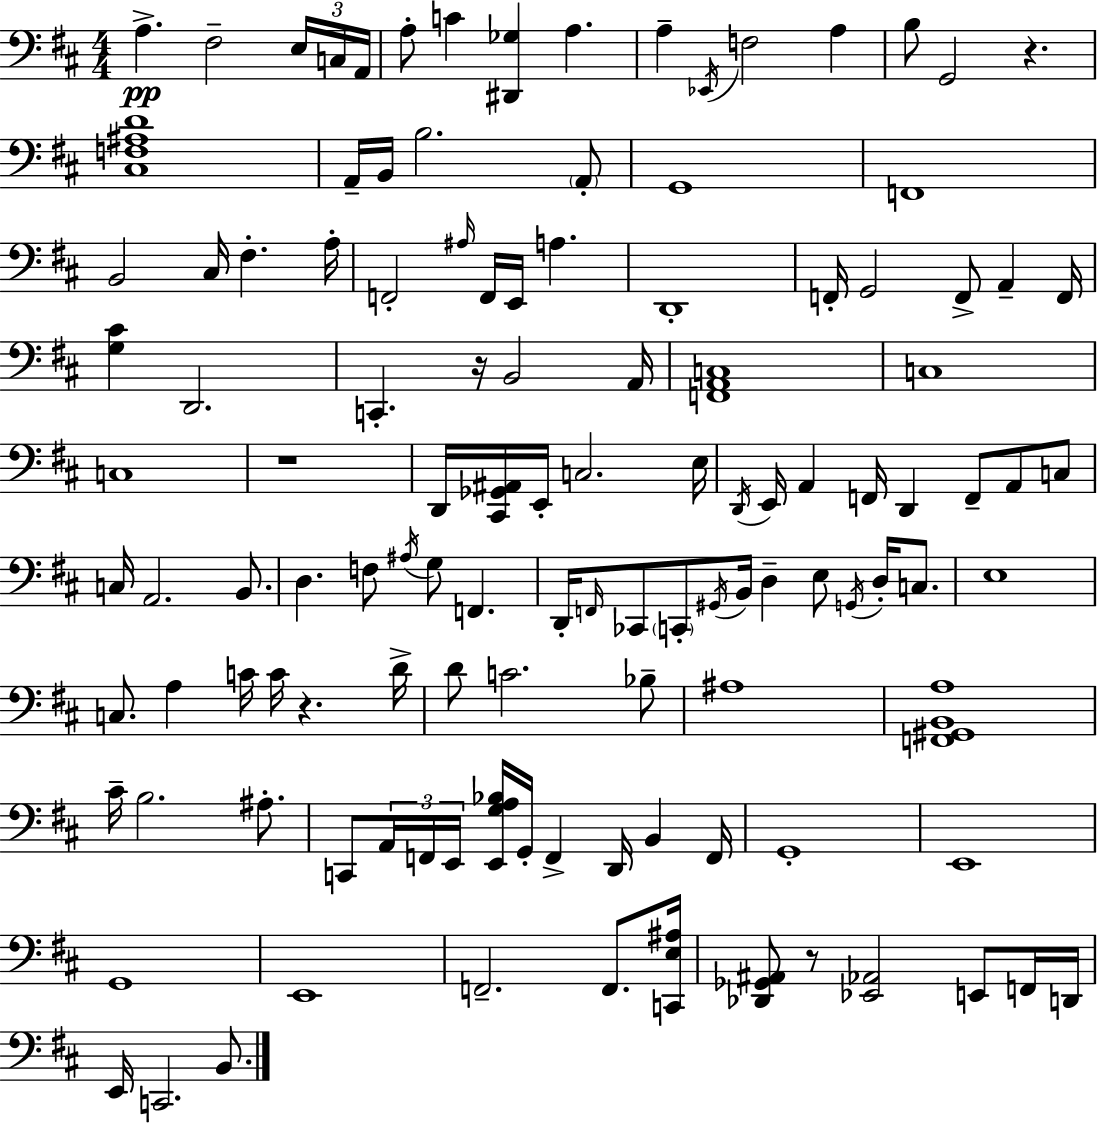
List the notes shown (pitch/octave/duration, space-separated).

A3/q. F#3/h 3(E3/s C3/s A2/s) A3/e C4/q [D#2,Gb3]/q A3/q. A3/q {Eb2/s} F3/h A3/q B3/e G2/h R/q. [C#3,F3,A#3,D4]/w A2/s B2/s B3/h. A2/e G2/w F2/w B2/h C#3/s F#3/q. A3/s F2/h {A#3/s} F2/s E2/s A3/q. D2/w F2/s G2/h F2/e A2/q F2/s [G3,C#4]/q D2/h. C2/q. R/s B2/h A2/s [F2,A2,C3]/w C3/w C3/w R/w D2/s [C#2,Gb2,A#2]/s E2/s C3/h. E3/s {D2/s} E2/s A2/q F2/s D2/q F2/e A2/e C3/e C3/s A2/h. B2/e. D3/q. F3/e {A#3/s} G3/e F2/q. D2/s {F2/s} Cb2/e C2/e {G#2/s} B2/s D3/q E3/e {G2/s} D3/s C3/e. E3/w C3/e. A3/q C4/s C4/s R/q. D4/s D4/e C4/h. Bb3/e A#3/w [F2,G#2,B2,A3]/w C#4/s B3/h. A#3/e. C2/e 3(A2/s F2/s E2/s) [E2,G3,A3,Bb3]/s G2/s F2/q D2/s B2/q F2/s G2/w E2/w G2/w E2/w F2/h. F2/e. [C2,E3,A#3]/s [Db2,Gb2,A#2]/e R/e [Eb2,Ab2]/h E2/e F2/s D2/s E2/s C2/h. B2/e.